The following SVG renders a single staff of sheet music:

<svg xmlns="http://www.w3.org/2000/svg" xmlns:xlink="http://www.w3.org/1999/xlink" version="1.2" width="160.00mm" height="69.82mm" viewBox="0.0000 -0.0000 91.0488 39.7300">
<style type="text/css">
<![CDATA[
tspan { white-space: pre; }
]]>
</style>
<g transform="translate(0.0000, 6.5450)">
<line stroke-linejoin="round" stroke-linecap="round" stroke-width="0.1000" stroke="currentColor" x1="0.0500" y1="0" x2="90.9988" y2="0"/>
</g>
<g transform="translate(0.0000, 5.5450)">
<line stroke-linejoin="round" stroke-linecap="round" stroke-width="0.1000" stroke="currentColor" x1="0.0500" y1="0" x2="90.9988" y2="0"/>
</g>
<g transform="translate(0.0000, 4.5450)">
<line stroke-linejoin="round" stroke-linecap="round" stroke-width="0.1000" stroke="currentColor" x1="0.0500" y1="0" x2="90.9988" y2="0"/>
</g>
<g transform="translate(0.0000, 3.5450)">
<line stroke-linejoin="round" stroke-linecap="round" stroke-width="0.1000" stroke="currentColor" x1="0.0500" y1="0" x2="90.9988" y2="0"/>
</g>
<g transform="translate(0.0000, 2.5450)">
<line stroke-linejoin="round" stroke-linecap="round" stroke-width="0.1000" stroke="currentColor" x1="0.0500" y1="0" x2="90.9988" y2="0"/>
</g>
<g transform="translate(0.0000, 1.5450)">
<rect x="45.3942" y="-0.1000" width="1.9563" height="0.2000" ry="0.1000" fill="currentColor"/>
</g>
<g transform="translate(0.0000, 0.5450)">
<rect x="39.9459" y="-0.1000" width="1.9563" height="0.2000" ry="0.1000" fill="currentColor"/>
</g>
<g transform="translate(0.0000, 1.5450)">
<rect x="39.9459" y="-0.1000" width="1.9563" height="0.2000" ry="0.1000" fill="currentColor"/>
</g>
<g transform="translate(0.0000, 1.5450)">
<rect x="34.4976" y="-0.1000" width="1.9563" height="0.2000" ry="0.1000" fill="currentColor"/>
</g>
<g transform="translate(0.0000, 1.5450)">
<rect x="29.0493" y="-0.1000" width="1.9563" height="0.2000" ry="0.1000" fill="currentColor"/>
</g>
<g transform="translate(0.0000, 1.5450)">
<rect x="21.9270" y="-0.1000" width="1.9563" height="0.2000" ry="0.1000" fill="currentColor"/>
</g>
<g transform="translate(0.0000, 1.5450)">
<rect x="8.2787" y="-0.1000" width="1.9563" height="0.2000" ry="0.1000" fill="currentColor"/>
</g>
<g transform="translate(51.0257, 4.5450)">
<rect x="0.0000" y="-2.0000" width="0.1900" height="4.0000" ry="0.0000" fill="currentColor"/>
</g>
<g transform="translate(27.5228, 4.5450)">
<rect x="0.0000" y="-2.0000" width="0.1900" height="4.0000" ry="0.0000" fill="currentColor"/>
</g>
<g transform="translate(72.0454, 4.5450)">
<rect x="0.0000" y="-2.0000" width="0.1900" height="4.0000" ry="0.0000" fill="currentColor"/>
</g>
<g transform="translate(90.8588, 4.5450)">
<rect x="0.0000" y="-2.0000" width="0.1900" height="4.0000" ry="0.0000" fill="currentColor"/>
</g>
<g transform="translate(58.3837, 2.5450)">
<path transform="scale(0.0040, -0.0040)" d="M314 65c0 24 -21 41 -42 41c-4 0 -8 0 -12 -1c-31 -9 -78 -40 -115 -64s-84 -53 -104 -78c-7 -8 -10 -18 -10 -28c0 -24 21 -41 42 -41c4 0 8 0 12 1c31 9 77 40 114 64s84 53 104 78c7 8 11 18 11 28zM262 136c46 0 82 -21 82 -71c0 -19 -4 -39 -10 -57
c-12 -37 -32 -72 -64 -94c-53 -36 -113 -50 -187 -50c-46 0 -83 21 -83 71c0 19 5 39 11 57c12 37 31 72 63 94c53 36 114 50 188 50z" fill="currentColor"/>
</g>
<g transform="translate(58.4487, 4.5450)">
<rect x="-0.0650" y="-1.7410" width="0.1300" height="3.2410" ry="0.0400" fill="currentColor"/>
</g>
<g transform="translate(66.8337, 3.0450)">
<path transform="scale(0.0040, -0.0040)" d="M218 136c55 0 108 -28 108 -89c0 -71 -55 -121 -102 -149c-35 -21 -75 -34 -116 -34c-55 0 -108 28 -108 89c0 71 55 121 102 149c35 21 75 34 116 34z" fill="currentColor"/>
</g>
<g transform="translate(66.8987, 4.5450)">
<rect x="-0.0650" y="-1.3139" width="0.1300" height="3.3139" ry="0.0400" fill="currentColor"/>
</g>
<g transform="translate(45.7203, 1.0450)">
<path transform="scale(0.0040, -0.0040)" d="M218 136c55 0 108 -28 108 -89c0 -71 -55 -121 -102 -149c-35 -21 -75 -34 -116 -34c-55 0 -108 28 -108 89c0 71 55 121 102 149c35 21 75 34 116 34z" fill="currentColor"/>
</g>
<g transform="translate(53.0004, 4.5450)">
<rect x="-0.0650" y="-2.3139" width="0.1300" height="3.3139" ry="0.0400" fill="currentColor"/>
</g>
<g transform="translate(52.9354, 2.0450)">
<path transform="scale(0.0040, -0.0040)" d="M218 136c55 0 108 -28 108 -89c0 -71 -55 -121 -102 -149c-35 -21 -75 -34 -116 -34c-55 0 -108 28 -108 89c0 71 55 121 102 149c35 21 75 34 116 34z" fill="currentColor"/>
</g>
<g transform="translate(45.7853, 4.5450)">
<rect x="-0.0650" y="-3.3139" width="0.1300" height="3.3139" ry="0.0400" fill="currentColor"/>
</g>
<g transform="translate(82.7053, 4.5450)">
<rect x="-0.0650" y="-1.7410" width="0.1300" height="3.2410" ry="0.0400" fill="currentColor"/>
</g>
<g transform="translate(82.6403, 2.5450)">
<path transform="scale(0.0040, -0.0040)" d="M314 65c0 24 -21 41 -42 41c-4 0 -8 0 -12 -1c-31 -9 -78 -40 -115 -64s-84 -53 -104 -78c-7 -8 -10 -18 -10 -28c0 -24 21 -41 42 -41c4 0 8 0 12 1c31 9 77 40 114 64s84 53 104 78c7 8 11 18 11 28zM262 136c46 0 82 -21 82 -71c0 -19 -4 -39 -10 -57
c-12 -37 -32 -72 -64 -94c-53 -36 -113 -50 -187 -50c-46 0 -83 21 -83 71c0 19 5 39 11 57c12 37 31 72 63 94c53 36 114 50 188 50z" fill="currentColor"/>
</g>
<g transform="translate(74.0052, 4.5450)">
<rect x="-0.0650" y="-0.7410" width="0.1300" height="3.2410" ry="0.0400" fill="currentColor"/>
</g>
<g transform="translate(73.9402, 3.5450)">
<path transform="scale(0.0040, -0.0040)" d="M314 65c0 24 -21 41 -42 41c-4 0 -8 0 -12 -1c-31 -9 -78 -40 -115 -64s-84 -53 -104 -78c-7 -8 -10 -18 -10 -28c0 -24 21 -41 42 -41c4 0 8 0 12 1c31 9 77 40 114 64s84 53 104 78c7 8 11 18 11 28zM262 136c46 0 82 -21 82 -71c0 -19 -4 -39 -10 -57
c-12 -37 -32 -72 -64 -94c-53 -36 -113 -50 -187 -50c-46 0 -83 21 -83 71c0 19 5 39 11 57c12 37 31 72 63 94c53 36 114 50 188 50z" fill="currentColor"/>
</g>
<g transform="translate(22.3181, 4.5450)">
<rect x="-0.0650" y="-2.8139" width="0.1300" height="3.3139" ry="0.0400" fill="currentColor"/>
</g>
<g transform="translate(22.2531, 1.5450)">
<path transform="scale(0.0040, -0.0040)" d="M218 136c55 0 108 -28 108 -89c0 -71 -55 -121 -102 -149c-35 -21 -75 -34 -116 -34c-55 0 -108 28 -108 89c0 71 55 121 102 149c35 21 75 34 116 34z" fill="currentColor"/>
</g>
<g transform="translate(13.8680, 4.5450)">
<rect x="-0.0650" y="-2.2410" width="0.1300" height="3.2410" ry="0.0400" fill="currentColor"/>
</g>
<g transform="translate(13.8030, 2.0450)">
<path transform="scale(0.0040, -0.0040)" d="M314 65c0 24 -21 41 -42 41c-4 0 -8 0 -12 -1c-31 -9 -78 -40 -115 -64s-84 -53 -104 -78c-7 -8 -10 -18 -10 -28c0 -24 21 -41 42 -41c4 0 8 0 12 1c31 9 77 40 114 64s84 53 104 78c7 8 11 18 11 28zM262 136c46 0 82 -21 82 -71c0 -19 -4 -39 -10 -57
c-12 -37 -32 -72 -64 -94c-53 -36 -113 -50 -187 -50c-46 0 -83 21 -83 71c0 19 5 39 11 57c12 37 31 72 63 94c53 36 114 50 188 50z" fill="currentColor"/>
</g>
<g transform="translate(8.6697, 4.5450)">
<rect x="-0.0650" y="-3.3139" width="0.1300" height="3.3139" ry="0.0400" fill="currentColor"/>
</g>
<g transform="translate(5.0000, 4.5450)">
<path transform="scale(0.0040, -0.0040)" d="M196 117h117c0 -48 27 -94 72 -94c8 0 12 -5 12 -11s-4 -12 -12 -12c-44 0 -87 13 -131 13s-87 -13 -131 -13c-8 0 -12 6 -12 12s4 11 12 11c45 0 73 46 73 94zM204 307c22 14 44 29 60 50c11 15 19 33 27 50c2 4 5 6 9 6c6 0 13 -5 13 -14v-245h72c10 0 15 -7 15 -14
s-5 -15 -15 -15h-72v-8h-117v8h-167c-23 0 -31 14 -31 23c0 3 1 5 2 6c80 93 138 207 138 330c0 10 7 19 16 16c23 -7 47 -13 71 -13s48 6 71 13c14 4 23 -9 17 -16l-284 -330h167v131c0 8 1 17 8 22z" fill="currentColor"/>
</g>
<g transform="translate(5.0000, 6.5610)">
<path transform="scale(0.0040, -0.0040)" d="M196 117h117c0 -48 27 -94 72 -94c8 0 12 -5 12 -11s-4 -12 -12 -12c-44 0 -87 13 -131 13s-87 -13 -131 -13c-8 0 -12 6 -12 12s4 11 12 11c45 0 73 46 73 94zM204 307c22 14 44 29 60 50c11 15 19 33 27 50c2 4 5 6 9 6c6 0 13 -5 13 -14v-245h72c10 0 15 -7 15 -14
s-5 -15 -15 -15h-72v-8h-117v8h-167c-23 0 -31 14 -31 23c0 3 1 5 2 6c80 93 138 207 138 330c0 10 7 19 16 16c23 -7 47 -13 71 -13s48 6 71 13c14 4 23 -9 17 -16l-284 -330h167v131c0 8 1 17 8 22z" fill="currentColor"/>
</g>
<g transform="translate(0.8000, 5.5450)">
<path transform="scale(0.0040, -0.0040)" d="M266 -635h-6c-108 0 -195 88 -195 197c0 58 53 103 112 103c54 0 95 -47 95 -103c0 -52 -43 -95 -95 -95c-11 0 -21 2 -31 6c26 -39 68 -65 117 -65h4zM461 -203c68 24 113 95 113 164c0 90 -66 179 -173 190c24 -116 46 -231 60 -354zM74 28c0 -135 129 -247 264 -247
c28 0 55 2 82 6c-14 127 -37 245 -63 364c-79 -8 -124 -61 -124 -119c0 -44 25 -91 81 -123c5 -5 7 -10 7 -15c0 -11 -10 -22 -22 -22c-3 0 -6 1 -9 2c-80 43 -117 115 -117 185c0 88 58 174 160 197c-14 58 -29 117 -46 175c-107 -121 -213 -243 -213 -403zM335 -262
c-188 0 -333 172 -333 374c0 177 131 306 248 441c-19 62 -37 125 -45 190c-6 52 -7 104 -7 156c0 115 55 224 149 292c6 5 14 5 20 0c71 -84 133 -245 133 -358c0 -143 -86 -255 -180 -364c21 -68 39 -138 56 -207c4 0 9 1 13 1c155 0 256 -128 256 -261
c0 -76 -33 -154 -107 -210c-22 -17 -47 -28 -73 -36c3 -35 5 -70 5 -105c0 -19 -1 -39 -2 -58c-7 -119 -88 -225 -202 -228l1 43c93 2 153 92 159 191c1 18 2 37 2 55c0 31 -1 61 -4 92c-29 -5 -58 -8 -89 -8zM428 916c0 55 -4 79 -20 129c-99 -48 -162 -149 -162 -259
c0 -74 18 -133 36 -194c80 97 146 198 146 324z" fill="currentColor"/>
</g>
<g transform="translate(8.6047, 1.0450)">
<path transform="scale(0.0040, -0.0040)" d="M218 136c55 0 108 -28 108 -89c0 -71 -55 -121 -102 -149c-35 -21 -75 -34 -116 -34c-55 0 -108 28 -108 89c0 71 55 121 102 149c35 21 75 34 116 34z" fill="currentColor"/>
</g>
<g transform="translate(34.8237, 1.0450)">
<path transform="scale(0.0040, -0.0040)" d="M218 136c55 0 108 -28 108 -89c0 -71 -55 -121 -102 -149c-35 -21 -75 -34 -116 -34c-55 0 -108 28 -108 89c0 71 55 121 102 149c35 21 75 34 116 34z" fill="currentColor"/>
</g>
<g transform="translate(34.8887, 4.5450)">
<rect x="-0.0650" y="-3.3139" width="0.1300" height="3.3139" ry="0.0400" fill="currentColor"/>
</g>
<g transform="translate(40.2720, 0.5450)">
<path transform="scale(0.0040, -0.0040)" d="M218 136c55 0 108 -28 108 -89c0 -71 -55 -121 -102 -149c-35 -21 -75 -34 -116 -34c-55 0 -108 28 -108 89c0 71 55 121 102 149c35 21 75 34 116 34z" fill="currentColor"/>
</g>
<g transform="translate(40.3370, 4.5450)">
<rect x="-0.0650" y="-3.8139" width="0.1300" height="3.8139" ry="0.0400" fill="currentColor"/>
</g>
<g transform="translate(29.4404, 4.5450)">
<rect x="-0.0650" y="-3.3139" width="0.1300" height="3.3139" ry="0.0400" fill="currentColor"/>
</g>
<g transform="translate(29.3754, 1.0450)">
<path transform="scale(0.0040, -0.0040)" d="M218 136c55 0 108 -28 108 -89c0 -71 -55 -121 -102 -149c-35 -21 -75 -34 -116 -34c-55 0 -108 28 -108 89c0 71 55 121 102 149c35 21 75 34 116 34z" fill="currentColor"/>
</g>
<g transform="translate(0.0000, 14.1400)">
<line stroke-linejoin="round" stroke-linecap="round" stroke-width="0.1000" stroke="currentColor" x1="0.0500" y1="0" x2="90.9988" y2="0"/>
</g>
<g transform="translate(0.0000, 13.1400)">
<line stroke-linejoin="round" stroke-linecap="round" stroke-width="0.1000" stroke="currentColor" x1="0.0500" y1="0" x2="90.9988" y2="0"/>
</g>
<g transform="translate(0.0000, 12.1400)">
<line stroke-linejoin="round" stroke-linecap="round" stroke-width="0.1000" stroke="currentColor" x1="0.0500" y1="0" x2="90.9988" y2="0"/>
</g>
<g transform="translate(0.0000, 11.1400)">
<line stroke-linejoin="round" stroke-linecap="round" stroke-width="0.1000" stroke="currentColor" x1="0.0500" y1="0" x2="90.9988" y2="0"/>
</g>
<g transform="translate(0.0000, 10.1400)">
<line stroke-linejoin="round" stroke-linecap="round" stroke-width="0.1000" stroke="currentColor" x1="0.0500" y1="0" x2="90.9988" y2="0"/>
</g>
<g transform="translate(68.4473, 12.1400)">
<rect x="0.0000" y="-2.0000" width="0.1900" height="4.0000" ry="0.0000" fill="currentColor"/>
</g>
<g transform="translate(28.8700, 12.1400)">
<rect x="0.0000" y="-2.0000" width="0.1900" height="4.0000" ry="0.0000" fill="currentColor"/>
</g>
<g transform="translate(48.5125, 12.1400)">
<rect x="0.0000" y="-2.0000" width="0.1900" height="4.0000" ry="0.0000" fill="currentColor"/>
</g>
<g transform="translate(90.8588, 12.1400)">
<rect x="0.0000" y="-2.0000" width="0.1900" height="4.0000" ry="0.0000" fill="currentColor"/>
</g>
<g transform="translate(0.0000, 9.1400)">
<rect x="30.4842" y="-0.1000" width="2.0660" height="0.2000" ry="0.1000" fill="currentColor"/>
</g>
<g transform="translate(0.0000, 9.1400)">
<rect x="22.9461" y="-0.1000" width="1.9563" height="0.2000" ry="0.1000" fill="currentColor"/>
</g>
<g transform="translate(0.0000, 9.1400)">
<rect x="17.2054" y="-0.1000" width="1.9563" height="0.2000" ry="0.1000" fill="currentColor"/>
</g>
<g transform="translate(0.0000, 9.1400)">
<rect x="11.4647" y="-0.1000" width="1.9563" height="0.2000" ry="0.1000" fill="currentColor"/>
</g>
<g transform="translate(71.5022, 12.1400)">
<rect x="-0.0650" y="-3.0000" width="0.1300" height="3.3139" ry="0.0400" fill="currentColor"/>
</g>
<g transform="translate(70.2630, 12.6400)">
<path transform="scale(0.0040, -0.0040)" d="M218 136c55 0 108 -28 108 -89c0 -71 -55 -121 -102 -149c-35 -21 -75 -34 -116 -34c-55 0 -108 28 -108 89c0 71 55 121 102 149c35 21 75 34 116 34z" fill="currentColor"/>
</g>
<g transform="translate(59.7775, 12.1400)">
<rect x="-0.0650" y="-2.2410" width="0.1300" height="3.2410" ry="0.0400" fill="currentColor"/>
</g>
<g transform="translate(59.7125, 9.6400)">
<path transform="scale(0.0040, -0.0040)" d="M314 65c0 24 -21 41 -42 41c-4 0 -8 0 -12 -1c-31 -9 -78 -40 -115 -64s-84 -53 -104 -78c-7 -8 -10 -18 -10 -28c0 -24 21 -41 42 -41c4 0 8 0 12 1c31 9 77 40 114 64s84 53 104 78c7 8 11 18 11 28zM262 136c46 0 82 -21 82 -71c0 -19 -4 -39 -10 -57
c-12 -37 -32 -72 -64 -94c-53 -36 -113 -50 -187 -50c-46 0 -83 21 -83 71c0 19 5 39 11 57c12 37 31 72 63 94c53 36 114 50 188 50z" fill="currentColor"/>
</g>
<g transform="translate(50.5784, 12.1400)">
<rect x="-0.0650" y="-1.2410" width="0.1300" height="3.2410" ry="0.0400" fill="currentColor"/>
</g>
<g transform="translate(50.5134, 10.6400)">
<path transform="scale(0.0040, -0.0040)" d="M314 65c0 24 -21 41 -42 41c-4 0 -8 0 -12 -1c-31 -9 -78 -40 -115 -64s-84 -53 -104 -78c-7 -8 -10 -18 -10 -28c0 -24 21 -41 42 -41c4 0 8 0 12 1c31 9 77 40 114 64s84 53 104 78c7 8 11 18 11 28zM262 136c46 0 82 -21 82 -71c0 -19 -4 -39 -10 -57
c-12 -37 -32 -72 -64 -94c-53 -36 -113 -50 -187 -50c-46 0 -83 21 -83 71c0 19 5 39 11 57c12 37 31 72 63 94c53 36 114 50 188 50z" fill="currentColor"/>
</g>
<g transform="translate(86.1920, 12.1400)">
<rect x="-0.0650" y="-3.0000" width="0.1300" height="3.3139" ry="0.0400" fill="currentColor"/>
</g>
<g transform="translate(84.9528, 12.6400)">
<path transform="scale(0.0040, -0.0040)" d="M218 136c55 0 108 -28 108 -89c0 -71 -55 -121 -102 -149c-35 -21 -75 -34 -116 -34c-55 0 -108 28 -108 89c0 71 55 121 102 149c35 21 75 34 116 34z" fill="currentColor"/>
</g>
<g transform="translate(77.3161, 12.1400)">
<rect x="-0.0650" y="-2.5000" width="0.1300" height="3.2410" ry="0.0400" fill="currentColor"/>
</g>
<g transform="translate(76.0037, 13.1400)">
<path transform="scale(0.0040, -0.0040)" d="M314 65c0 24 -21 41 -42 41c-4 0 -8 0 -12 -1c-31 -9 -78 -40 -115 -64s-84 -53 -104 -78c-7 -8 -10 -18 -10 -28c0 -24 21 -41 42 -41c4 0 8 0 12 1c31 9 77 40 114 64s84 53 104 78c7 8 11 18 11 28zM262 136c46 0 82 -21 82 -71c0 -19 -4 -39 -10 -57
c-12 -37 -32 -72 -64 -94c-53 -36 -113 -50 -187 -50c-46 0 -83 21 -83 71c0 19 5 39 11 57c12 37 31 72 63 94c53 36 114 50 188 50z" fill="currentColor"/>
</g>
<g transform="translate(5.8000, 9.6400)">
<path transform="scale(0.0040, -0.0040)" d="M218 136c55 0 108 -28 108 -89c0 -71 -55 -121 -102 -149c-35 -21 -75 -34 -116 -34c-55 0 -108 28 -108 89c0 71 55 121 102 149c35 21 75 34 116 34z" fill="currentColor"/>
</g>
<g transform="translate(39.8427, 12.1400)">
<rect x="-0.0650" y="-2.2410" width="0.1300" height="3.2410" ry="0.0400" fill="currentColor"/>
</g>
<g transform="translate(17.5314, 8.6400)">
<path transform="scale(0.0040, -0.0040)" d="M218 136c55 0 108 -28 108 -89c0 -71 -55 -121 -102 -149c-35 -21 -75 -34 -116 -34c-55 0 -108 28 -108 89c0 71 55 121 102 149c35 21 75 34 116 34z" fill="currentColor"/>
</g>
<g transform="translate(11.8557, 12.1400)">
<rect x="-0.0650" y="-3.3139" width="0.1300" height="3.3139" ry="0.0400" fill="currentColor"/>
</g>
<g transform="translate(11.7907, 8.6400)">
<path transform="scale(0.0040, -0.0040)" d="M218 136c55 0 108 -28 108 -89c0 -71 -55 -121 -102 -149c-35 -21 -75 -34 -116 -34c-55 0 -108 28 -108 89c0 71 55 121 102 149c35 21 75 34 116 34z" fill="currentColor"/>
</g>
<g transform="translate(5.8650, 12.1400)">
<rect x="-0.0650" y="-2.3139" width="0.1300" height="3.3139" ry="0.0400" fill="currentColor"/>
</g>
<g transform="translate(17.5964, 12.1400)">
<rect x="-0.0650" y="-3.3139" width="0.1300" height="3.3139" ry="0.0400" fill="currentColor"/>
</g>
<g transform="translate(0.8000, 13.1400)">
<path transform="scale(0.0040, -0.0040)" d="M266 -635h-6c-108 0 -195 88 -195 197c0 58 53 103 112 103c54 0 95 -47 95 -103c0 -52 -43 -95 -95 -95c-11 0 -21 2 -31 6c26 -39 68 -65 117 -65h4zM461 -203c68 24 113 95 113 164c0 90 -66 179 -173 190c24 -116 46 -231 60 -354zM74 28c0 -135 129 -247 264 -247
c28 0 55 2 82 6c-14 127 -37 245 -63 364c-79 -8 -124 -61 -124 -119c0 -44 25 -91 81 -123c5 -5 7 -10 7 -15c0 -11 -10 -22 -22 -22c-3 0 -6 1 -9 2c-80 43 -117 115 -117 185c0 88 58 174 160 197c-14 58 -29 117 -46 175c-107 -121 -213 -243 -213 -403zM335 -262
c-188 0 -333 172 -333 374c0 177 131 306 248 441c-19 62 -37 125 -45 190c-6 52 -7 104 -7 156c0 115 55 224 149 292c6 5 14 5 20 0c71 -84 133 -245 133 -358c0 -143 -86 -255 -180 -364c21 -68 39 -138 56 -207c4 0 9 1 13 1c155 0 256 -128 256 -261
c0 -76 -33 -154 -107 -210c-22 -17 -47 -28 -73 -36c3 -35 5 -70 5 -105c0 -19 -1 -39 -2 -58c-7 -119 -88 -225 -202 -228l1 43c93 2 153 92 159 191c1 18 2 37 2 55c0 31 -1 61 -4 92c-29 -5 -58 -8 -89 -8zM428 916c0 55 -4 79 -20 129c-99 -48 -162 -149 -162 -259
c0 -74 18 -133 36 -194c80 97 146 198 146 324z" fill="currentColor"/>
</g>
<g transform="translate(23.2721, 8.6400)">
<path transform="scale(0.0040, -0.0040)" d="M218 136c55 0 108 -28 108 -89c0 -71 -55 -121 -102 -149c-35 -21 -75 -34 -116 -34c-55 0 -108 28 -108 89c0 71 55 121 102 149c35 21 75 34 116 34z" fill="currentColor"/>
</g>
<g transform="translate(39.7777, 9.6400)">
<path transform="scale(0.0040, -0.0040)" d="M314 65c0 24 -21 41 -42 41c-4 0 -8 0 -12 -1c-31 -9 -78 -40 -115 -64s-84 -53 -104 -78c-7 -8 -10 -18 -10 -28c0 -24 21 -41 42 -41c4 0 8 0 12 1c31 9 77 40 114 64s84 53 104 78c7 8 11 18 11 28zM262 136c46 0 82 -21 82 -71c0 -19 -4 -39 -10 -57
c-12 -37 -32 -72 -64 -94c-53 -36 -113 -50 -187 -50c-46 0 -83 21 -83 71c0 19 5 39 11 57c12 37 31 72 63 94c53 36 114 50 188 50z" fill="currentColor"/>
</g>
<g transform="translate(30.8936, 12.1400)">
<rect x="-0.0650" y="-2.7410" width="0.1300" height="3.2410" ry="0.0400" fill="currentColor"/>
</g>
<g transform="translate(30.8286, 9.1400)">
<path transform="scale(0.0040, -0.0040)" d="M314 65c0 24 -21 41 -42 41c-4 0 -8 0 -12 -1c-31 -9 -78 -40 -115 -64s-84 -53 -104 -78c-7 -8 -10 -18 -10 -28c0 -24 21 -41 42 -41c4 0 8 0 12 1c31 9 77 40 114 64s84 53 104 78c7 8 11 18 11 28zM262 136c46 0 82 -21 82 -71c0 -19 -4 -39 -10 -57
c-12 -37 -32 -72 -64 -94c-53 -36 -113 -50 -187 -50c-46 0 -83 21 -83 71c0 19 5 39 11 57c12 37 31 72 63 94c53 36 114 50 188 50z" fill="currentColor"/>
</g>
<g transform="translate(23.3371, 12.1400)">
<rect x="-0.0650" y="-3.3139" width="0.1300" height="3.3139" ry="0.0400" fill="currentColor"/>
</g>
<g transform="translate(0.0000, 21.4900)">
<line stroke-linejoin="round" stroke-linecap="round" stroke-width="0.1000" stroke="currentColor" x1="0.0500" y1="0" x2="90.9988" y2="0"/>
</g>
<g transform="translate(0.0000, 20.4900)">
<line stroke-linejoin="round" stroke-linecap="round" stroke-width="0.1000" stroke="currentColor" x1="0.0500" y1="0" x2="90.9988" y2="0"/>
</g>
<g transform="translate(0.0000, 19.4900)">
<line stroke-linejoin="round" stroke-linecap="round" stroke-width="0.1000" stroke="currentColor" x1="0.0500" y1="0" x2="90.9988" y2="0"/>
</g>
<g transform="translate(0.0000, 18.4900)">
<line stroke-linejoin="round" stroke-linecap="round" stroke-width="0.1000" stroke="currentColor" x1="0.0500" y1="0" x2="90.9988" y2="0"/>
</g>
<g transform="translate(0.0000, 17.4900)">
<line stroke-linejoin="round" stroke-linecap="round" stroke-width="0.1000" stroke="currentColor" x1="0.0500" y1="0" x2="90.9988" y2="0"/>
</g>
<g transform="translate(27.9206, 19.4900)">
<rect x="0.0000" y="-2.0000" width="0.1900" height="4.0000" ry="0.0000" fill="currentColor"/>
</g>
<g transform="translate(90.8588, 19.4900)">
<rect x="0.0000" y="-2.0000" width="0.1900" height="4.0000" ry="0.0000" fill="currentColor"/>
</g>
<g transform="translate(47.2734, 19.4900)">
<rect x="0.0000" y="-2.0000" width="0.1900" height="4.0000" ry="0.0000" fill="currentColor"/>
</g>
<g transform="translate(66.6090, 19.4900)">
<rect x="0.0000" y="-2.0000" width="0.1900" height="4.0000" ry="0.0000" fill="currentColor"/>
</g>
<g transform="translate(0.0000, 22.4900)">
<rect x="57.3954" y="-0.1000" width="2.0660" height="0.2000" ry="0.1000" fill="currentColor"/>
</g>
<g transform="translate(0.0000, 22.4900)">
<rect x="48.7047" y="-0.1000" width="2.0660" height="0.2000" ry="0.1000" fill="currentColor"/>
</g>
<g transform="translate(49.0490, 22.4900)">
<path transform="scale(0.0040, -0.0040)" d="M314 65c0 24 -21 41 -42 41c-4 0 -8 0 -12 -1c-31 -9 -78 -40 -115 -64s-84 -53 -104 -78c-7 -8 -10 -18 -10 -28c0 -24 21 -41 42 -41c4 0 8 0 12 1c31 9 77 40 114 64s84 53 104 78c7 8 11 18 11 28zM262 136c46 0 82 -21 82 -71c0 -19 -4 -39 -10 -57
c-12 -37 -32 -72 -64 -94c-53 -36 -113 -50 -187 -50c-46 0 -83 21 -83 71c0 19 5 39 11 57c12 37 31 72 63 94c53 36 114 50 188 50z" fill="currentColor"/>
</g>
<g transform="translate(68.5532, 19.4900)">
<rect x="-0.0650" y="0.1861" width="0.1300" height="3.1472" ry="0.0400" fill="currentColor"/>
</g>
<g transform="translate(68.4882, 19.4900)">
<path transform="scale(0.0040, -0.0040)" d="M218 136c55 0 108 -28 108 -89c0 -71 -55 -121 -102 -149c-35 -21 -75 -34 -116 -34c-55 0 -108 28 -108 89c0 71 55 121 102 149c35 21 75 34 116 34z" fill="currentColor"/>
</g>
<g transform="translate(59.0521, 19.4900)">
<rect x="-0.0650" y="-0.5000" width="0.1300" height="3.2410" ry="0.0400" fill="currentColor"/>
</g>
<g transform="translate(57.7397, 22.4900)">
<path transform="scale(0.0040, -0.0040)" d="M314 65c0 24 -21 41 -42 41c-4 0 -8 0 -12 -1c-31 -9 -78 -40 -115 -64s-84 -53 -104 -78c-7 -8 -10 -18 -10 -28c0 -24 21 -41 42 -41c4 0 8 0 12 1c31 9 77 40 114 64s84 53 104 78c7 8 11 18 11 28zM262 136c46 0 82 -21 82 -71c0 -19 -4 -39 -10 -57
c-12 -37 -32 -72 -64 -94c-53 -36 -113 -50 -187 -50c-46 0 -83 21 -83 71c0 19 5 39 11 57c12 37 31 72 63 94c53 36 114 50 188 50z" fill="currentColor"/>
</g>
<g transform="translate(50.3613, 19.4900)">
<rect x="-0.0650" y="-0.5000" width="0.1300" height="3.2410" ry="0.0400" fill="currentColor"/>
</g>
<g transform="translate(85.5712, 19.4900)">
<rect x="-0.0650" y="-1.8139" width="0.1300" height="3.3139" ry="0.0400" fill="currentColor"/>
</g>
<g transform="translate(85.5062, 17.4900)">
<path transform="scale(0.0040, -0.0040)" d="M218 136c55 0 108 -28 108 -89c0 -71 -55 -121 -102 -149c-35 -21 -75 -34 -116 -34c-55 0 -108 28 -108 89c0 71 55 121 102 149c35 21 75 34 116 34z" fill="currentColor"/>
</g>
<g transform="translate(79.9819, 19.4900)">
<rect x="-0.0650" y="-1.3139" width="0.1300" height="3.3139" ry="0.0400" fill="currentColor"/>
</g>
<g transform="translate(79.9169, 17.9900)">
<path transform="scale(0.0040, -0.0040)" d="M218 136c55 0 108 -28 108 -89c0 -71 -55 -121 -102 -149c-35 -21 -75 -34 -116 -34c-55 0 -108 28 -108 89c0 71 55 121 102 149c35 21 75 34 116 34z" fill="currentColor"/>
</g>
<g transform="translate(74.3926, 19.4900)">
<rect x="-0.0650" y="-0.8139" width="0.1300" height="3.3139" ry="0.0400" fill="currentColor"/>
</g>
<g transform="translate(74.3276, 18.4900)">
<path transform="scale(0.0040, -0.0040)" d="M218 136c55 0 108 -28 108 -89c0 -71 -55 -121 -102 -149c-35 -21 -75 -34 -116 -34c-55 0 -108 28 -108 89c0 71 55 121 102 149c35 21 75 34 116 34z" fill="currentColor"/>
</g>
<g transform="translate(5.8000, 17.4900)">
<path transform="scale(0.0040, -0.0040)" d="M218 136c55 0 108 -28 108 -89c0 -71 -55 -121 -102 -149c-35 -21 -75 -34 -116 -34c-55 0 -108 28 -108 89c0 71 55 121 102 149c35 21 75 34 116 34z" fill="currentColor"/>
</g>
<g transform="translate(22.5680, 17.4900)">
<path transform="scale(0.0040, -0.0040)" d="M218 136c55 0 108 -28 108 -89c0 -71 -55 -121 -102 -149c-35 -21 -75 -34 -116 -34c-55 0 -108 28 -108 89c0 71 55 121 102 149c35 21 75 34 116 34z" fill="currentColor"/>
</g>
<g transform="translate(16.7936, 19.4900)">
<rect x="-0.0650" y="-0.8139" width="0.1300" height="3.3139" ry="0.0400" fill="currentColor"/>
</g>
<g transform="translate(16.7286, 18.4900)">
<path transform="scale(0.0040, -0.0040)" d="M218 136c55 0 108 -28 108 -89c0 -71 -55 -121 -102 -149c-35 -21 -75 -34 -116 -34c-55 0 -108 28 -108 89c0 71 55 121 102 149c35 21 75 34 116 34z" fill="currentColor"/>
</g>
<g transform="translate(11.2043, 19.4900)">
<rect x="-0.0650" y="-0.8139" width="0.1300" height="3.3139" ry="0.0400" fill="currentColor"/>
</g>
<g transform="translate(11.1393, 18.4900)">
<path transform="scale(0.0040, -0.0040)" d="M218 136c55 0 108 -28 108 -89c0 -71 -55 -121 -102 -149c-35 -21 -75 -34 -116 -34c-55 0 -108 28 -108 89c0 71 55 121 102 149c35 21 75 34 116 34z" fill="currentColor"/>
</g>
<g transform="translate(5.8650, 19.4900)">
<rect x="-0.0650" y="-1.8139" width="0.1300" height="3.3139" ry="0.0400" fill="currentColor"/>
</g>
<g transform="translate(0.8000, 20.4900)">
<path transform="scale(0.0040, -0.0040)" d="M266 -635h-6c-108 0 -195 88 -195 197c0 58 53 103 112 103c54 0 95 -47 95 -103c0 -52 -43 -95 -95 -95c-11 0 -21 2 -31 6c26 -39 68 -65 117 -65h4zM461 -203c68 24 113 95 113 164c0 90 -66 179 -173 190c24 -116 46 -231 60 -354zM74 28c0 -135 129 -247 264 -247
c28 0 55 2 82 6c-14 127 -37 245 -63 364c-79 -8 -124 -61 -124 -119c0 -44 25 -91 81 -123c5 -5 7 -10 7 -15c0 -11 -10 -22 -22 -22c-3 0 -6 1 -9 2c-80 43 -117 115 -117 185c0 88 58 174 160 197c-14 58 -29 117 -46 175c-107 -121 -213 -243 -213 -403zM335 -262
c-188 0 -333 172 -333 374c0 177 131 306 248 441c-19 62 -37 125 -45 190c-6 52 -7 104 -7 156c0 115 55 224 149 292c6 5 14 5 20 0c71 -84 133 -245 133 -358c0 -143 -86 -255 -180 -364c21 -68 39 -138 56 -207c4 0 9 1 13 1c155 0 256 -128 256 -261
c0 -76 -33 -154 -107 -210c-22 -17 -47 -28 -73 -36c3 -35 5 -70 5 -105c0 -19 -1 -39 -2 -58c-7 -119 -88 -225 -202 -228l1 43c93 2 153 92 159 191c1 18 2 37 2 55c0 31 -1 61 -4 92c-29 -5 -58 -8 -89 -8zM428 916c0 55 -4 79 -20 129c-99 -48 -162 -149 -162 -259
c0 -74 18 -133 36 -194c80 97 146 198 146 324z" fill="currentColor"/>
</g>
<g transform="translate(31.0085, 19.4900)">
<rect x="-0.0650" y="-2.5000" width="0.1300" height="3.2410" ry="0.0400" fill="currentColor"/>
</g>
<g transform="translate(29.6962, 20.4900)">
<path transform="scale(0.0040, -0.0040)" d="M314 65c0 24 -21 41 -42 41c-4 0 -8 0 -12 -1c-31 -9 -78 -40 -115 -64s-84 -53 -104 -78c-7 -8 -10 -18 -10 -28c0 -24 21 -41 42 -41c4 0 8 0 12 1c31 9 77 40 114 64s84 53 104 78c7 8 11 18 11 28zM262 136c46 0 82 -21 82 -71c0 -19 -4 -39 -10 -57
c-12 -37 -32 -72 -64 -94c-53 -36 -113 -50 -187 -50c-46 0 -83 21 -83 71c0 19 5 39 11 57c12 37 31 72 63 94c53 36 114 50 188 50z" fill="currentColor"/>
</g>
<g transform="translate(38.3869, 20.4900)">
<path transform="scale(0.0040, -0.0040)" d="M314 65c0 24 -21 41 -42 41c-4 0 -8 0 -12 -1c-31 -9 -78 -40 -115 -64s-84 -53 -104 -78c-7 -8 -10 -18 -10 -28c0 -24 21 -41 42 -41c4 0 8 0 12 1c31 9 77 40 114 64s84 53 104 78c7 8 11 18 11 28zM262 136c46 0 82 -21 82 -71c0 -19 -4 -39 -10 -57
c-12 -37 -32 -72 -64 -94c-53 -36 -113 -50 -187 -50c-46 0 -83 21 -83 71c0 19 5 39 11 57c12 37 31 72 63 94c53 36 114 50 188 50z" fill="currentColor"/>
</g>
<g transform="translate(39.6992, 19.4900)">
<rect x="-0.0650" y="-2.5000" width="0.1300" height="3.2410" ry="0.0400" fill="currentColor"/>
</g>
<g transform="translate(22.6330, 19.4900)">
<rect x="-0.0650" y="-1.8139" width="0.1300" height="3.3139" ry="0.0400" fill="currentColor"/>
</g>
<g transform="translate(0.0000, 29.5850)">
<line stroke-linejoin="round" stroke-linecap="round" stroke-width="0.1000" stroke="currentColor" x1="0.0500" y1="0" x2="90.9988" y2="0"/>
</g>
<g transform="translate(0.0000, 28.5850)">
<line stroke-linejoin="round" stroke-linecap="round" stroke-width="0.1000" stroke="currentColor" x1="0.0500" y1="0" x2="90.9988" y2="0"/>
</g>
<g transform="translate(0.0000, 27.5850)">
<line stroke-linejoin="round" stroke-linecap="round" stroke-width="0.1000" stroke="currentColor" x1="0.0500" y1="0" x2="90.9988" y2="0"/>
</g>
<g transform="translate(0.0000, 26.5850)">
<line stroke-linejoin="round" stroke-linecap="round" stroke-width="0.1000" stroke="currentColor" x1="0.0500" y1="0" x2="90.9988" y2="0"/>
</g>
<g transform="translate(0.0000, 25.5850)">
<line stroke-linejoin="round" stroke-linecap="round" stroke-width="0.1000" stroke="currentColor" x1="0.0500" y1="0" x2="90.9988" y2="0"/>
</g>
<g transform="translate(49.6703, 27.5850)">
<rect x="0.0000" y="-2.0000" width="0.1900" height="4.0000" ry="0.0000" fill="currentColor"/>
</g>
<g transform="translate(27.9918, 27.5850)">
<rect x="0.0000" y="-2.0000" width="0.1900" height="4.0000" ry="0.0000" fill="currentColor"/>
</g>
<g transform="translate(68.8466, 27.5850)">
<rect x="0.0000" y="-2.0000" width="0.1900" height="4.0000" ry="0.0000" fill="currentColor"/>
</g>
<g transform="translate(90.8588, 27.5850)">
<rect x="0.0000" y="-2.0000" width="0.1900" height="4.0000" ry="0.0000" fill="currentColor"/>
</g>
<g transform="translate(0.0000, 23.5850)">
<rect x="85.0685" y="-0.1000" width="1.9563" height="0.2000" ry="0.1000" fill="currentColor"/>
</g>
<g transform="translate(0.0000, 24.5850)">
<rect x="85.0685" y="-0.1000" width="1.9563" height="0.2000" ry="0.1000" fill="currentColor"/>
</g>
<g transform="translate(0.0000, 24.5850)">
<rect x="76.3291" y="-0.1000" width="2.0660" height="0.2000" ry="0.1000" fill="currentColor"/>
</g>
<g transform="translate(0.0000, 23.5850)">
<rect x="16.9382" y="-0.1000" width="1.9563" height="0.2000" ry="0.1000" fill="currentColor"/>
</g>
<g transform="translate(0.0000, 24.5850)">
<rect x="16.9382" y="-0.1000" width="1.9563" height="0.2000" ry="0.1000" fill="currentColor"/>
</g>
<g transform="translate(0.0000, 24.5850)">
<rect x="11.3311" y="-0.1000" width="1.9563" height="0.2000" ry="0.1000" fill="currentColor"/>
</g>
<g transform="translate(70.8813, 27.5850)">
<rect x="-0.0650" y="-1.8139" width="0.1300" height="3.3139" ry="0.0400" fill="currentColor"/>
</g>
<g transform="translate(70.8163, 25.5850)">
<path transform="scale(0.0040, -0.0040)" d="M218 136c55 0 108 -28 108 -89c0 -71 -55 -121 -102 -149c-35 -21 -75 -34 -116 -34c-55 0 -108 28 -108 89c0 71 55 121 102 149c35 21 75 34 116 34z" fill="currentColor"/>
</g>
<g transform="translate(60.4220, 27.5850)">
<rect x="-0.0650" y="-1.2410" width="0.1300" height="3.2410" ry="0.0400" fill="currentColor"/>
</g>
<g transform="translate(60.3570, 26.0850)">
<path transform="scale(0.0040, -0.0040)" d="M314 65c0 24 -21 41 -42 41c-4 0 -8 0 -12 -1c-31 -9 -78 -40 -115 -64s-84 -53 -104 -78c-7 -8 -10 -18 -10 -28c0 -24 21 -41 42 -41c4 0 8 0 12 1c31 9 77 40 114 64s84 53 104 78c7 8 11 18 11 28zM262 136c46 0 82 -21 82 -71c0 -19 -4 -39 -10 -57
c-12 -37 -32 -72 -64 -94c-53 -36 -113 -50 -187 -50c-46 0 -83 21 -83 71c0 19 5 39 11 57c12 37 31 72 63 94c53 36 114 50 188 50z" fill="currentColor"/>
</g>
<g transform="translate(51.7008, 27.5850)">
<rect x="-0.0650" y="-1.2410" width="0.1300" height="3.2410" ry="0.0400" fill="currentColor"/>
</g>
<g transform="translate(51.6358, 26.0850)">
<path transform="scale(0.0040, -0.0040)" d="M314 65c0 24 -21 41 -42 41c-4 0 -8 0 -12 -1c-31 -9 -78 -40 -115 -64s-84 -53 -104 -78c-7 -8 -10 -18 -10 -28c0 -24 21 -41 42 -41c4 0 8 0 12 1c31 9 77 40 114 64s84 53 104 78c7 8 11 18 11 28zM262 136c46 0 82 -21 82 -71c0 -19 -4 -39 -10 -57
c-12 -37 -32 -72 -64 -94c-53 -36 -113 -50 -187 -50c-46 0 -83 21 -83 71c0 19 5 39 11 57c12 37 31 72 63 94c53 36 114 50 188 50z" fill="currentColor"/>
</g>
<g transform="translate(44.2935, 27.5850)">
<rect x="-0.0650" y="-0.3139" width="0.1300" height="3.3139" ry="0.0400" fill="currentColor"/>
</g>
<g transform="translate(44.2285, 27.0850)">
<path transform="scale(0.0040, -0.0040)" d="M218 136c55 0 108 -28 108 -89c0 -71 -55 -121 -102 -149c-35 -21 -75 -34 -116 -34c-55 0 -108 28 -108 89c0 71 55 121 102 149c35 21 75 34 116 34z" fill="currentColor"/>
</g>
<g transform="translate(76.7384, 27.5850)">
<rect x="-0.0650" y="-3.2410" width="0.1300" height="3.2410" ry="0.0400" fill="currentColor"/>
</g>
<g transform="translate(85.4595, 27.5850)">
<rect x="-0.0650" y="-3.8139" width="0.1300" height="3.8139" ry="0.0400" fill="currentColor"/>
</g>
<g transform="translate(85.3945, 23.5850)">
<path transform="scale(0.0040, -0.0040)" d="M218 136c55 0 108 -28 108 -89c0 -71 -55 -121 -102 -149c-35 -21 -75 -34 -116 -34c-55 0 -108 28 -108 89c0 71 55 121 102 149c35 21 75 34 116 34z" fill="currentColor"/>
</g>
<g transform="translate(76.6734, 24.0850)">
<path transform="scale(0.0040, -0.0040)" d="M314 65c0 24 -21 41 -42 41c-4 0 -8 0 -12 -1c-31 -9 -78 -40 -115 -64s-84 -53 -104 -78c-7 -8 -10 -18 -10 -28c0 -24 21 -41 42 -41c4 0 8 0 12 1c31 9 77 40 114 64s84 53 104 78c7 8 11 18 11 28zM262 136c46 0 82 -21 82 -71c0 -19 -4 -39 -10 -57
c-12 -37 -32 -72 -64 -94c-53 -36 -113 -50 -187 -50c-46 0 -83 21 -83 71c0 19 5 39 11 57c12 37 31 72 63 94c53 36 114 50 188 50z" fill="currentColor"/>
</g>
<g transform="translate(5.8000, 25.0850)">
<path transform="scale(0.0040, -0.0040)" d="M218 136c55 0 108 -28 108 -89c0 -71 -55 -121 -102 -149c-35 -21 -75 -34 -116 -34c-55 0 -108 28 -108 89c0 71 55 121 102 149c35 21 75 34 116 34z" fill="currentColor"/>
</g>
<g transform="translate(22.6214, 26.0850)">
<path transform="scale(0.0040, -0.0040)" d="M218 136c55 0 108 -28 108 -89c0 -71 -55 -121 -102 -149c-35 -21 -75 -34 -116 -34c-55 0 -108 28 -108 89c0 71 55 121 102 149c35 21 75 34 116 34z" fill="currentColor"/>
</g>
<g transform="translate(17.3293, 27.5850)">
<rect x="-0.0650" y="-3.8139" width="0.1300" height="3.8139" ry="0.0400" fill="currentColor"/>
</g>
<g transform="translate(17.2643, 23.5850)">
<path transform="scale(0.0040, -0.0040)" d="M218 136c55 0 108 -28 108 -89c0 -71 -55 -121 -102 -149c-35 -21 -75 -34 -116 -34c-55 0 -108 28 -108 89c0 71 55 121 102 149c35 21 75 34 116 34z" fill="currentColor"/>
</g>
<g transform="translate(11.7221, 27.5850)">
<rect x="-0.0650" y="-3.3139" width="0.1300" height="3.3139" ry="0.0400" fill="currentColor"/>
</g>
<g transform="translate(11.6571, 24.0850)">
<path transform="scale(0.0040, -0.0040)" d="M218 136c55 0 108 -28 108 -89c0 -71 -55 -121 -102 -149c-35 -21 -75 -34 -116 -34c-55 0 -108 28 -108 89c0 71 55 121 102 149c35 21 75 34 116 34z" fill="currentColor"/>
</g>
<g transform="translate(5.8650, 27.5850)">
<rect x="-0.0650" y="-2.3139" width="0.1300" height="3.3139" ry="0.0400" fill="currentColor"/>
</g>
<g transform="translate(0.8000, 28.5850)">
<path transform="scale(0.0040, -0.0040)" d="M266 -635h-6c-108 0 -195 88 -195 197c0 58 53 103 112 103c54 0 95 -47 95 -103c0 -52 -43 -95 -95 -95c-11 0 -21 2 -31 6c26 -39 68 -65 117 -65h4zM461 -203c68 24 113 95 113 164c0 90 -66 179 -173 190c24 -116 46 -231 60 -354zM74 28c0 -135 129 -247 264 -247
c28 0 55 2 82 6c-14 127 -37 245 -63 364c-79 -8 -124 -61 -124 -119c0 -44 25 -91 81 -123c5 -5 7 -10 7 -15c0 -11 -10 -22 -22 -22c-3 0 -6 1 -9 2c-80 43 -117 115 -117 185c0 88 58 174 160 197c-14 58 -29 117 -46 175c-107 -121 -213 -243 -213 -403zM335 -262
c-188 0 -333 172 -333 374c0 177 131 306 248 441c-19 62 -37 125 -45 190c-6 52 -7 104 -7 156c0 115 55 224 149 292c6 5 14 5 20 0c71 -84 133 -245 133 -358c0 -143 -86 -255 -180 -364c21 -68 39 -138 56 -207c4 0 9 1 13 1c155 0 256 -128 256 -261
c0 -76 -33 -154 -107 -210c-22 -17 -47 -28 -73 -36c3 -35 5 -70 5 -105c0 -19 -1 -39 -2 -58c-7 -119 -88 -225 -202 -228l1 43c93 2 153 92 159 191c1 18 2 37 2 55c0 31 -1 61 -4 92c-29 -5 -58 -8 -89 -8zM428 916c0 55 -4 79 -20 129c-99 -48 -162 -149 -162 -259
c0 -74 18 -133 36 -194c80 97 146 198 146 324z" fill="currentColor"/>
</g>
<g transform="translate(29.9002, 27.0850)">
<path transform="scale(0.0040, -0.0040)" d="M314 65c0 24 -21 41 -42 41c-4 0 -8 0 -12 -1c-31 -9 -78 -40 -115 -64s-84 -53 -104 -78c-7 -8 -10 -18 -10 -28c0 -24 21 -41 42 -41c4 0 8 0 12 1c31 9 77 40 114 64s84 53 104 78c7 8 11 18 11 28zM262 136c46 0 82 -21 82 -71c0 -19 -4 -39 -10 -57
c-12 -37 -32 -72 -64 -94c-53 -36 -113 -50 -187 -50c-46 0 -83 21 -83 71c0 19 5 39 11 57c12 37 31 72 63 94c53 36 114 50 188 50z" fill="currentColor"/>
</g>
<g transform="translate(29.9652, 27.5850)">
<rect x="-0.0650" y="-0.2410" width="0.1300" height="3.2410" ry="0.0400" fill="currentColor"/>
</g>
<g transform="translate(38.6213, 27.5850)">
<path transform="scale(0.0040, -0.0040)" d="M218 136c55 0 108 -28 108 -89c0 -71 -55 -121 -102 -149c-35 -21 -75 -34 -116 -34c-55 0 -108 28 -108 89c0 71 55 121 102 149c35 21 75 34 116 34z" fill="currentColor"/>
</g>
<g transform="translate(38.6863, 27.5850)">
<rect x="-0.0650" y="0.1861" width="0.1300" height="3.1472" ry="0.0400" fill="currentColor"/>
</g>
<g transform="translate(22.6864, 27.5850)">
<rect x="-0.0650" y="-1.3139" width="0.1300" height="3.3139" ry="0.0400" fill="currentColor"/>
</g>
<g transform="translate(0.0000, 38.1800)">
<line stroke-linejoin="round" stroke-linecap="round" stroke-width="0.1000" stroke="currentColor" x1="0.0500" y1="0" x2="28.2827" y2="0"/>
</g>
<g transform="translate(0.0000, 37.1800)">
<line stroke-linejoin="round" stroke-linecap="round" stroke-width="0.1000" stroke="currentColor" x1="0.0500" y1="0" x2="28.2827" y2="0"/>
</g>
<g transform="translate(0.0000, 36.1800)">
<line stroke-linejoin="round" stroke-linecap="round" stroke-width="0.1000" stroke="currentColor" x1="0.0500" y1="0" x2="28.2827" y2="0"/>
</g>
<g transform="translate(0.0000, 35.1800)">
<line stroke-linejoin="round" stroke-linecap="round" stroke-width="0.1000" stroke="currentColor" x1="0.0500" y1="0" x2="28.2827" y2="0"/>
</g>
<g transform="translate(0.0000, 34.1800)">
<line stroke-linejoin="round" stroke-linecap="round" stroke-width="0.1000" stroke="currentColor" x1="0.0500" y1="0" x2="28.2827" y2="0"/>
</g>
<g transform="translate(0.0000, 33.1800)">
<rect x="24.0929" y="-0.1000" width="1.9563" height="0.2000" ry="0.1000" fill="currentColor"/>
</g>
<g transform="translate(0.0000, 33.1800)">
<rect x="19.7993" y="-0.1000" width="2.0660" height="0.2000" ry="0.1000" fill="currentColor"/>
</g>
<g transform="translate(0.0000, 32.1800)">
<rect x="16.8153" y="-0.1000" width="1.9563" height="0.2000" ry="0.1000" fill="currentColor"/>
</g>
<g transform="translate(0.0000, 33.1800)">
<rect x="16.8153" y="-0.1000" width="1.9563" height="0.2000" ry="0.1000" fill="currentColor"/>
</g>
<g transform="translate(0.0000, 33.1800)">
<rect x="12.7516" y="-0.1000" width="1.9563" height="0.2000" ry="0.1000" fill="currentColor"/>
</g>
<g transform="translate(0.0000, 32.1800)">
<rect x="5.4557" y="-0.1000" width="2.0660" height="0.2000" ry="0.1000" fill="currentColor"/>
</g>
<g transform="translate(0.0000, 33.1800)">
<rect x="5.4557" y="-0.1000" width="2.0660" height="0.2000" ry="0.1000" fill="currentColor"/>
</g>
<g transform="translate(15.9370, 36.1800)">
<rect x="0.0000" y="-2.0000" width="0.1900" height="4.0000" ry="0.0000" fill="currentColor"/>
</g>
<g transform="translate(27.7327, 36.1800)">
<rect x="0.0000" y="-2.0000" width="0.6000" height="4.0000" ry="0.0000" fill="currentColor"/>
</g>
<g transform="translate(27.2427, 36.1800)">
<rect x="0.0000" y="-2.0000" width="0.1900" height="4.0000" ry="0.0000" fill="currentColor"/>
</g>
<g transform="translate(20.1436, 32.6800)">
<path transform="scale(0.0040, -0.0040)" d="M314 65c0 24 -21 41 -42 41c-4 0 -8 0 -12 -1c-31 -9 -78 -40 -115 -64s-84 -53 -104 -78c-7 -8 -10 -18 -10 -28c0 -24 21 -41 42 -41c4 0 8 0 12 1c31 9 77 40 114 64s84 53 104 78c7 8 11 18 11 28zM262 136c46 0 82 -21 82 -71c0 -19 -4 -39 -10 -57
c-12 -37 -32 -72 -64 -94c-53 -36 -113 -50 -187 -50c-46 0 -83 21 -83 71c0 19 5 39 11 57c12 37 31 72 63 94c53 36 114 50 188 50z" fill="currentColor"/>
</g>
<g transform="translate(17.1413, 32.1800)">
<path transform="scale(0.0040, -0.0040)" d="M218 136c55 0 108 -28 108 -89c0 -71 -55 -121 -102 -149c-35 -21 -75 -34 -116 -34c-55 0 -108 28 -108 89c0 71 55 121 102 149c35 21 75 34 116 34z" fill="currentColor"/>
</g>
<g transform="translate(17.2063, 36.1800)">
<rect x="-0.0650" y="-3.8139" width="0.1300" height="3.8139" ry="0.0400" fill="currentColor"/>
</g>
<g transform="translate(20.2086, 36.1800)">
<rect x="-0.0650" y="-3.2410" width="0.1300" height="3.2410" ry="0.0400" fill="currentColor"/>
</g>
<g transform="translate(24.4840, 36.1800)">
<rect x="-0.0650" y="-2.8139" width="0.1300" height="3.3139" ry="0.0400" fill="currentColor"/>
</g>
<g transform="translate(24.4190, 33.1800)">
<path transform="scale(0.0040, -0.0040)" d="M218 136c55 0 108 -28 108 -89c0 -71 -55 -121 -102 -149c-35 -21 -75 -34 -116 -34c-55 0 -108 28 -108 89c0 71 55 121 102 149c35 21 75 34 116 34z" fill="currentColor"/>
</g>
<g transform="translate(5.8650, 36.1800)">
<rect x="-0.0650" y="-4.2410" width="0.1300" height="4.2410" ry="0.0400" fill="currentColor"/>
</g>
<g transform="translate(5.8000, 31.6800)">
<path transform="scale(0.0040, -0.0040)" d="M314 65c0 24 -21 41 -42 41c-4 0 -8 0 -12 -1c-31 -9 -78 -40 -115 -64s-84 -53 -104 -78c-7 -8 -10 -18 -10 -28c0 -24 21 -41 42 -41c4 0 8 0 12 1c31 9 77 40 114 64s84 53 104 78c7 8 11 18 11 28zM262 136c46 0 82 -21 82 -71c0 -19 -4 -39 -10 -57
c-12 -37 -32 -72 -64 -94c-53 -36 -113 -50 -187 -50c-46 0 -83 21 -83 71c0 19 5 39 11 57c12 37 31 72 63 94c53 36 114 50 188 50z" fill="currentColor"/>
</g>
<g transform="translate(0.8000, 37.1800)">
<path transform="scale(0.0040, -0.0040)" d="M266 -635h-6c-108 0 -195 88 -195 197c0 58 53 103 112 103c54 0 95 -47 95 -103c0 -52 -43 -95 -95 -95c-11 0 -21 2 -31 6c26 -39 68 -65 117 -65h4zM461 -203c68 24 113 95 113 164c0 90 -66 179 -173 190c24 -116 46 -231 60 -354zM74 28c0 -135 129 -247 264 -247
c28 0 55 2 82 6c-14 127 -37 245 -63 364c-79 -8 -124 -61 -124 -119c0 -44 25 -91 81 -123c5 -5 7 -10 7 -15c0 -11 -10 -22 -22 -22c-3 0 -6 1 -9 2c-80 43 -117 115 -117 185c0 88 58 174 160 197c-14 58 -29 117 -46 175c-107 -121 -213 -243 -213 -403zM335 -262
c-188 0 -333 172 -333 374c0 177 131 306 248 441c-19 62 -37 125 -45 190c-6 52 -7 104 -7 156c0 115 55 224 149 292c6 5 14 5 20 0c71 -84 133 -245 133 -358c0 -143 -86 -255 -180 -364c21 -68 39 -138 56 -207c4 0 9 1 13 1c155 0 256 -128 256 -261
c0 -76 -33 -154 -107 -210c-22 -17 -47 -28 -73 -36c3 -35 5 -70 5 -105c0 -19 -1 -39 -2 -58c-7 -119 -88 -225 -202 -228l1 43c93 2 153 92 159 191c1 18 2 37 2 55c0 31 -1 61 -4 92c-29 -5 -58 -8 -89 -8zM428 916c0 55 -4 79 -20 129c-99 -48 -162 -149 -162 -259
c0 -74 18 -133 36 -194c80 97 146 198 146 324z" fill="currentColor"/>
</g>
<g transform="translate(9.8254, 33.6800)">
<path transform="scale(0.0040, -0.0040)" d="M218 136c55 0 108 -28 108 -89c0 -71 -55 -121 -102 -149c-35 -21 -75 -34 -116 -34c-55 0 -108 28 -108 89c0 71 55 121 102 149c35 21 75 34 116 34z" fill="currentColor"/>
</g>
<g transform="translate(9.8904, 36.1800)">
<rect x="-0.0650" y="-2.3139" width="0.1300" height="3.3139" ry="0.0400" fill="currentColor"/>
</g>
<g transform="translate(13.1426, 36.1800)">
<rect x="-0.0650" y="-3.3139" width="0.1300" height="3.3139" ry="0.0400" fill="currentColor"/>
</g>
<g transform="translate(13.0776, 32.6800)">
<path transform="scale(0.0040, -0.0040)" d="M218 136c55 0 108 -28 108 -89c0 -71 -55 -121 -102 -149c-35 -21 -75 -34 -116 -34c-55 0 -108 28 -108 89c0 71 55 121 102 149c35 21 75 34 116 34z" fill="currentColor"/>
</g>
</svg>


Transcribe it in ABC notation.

X:1
T:
M:4/4
L:1/8
K:C
b2 g4 a2 | b2 b2 c'2 b2 | g2 f4 e2 | d4 f4 |
g2 b2 b2 b2 | a4 g4 | e4 g4 | A2 G4 A2 |
f2 d2 d2 f2 | G4 G4 | C4 C4 | B2 d2 e2 f2 |
g2 b2 c'2 e2 | c4 B2 c2 | e4 e4 | f2 b4 c'2 |
d'4 g2 b2 | c'2 b4 a2 |]